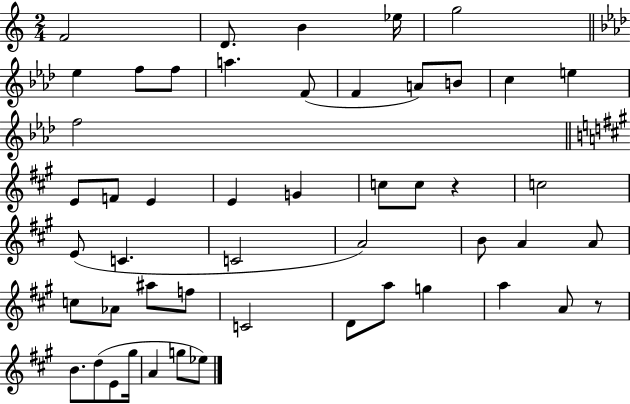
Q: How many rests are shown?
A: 2